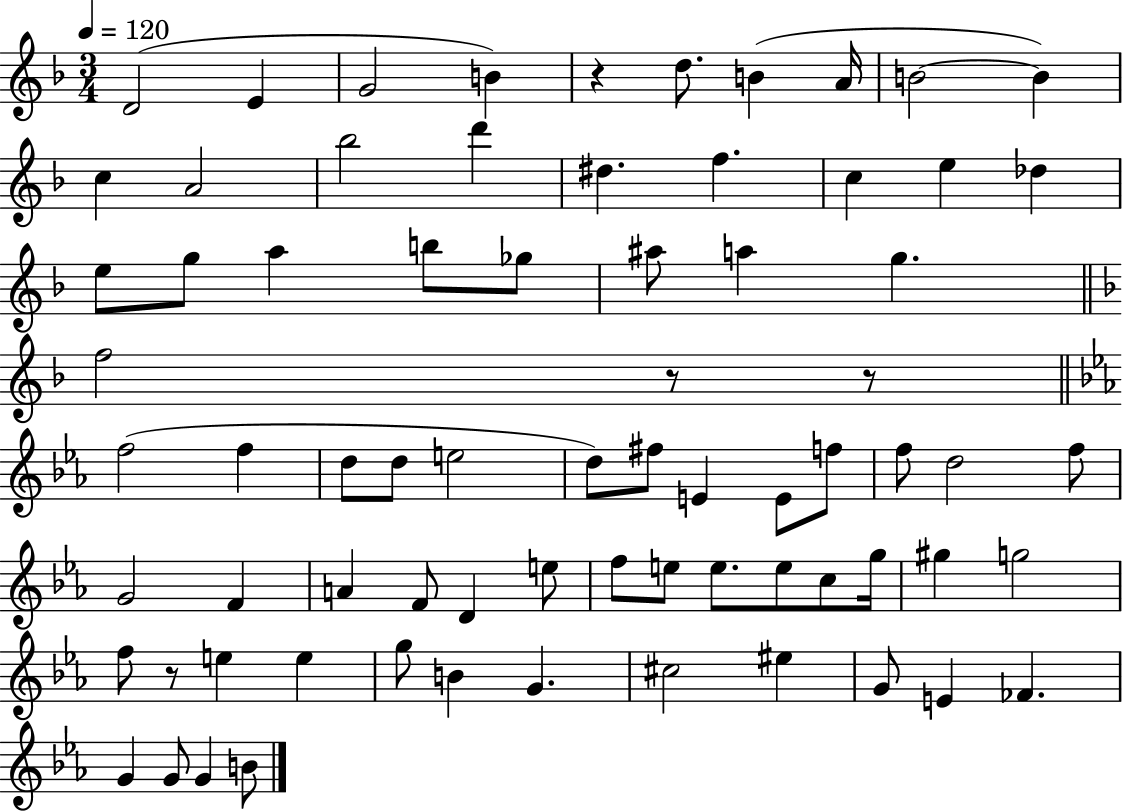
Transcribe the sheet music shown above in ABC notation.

X:1
T:
M:3/4
L:1/8
Q:1/4=120
K:F
(D4 E2 | G4 =B2) | z2 d3/2 (=B2 A/2 | =B4- =B2) |
c2 A4 | b4 d'2 | ^d3 f3 | c2 e2 _d2 |
e g a2 =b _g | ^a =a2 g3 ||
K:F
f4 z z ||
K:Cm
(f4 f2 | d d =e4 | d) ^f =E2 =E =f | f d4 f |
G4 F2 | =A2 F D2 =e | f =e =e3/2 =e c g/2 | ^g2 =g4 |
f z =e2 =e2 | g =B2 G3 | ^c4 ^e2 | G =E2 _F3 |
G2 G G2 =B |]